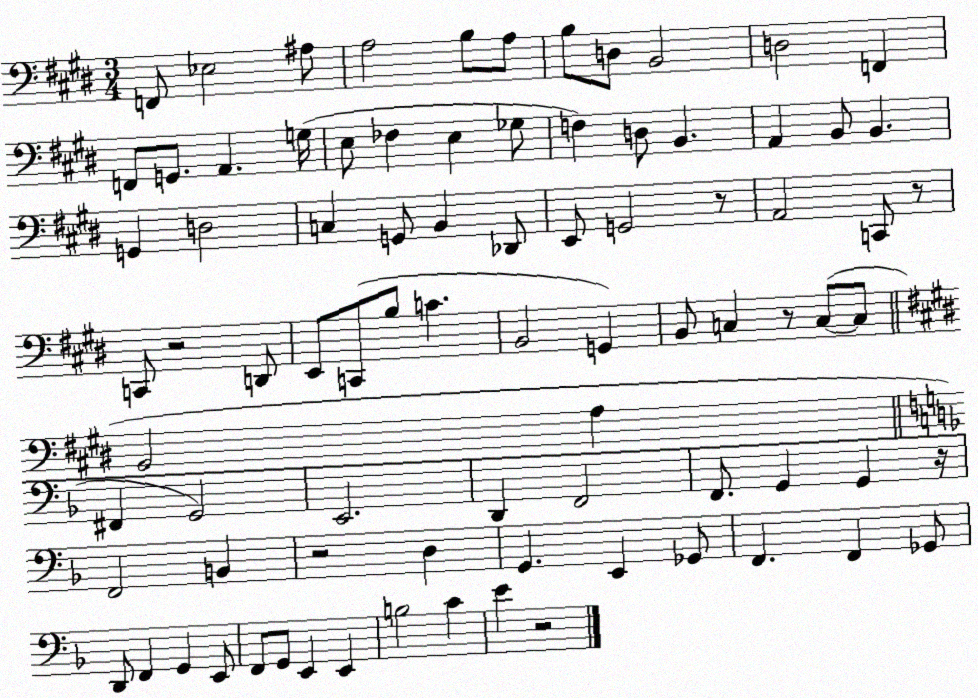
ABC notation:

X:1
T:
M:3/4
L:1/8
K:E clef=bass
=F,, _E,4 ^A, | A,4 B, A, | B, =D, B,,4 | =D,4 =F,,2 |
=F,, =G,,3/2 A,,3 (=G,/2 | E, _F,2 E,2 _G, | =F,2) =D, B,,3 | A,,2 B,, B,,3 |
=G,,2 =D,4 | =C,2 =G,, B,,2 _D,, | E,, =G,,4 z | A,,4 =C,, z |
=C,, z4 =D,, | E,, (=C,, B, =C3 | B,,4 =G,,2) | B,, =C,2 z (=C,- =C, ||
K:E clef=bass
B,,4 A,2 ||
K:Dm clef=bass
^F,,2 G,,4) | E,,6 | D,,2 F,,4 | F,,3/2 G,,2 G,,2 z/2 |
F,,4 =B,,2 | z4 D,2 | G,,3 E,,2 _G,, | F,,3 F,,2 _G,, |
D,, F,,2 G,,2 E,, | F,, G,, E,,2 E,,2 | =B,4 C2 | E2 z4 |]